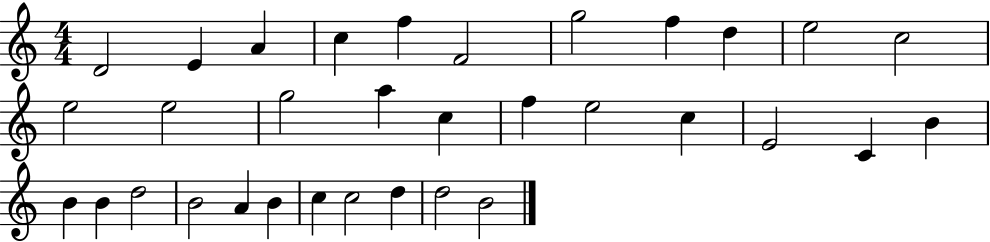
{
  \clef treble
  \numericTimeSignature
  \time 4/4
  \key c \major
  d'2 e'4 a'4 | c''4 f''4 f'2 | g''2 f''4 d''4 | e''2 c''2 | \break e''2 e''2 | g''2 a''4 c''4 | f''4 e''2 c''4 | e'2 c'4 b'4 | \break b'4 b'4 d''2 | b'2 a'4 b'4 | c''4 c''2 d''4 | d''2 b'2 | \break \bar "|."
}